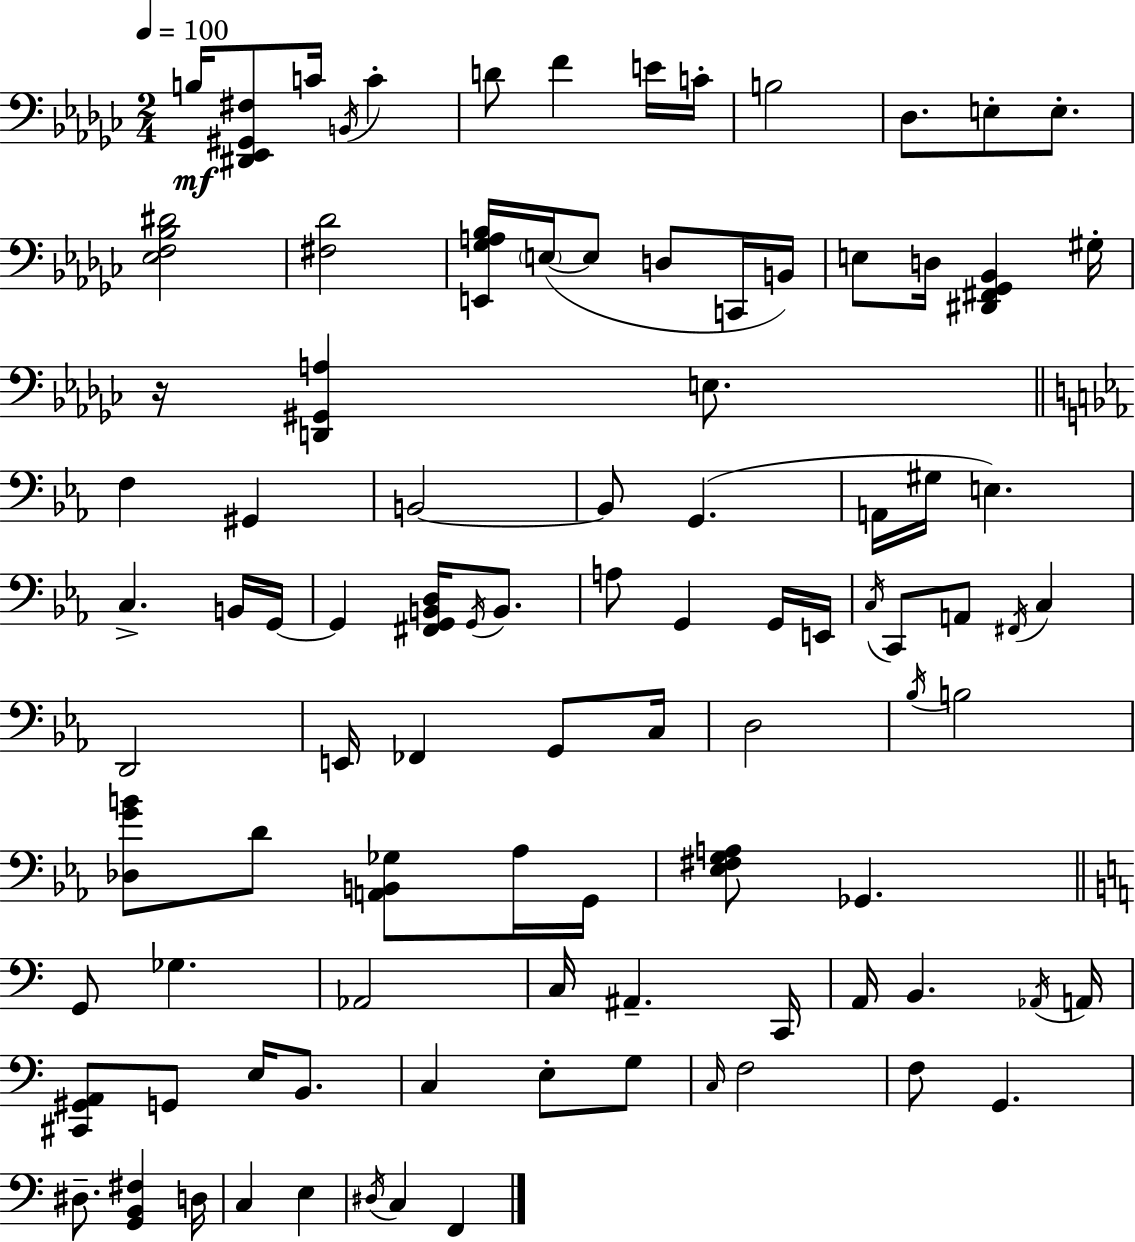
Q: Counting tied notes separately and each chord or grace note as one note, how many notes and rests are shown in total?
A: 96